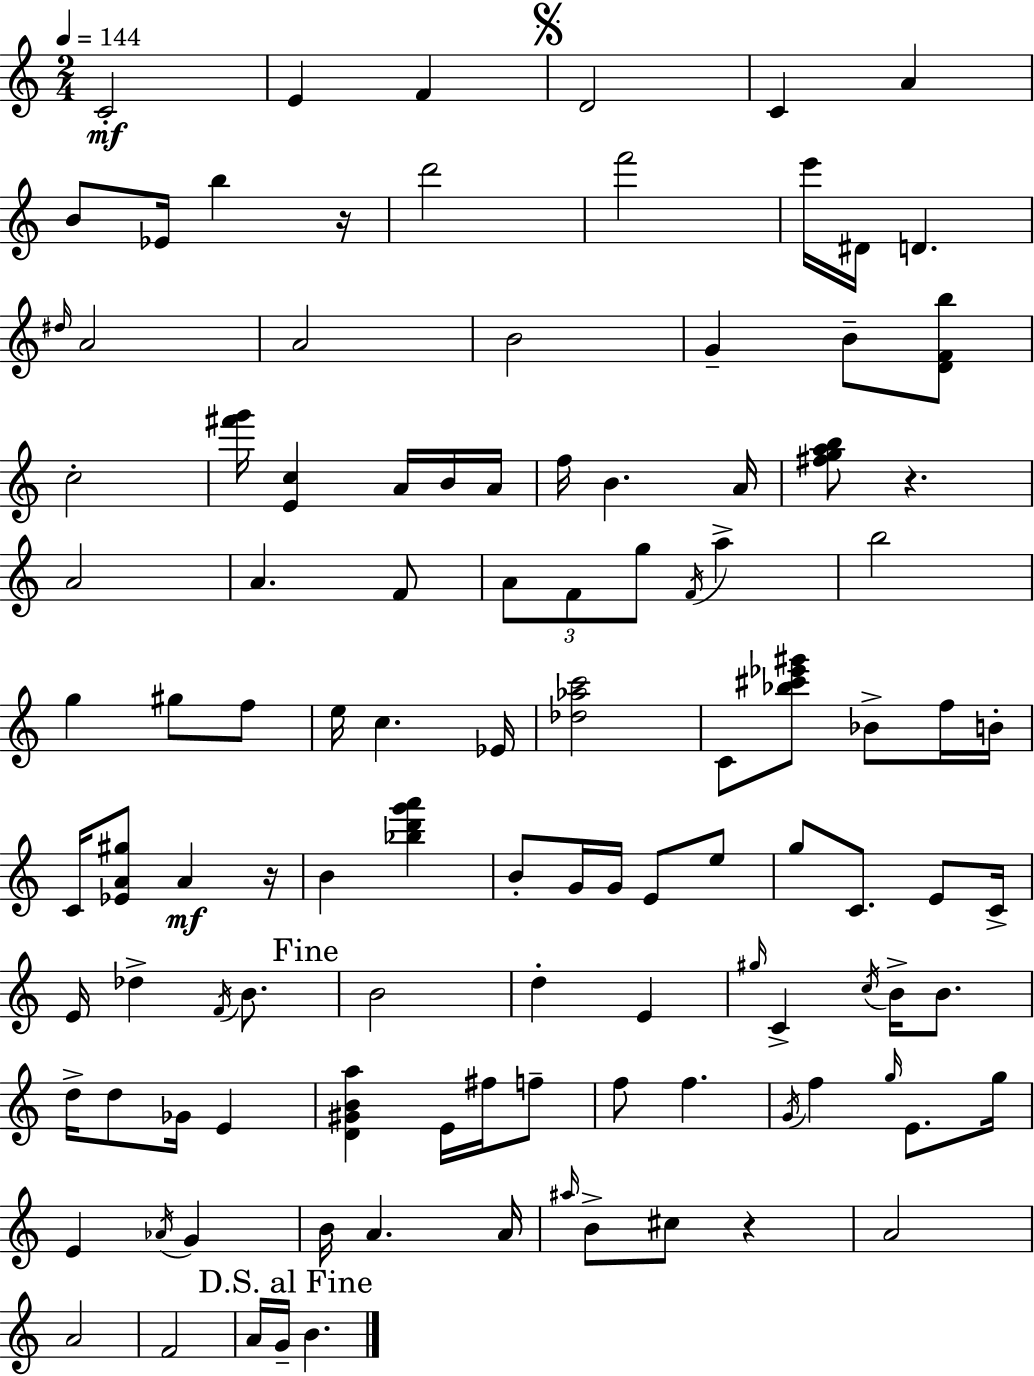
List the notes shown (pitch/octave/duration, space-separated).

C4/h E4/q F4/q D4/h C4/q A4/q B4/e Eb4/s B5/q R/s D6/h F6/h E6/s D#4/s D4/q. {D#5/s} A4/h A4/h B4/h G4/q B4/e [D4,F4,B5]/e C5/h [F#6,G6]/s [E4,C5]/q A4/s B4/s A4/s F5/s B4/q. A4/s [F#5,G5,A5,B5]/e R/q. A4/h A4/q. F4/e 3(A4/e F4/e G5/e) {F4/s} A5/q B5/h G5/q G#5/e F5/e E5/s C5/q. Eb4/s [Db5,Ab5,C6]/h C4/e [Bb5,C#6,Eb6,G#6]/e Bb4/e F5/s B4/s C4/s [Eb4,A4,G#5]/e A4/q R/s B4/q [Bb5,D6,G6,A6]/q B4/e G4/s G4/s E4/e E5/e G5/e C4/e. E4/e C4/s E4/s Db5/q {F4/s} B4/e. B4/h D5/q E4/q {G#5/s} C4/q {C5/s} B4/s B4/e. D5/s D5/e Gb4/s E4/q [D4,G#4,B4,A5]/q E4/s F#5/s F5/e F5/e F5/q. {G4/s} F5/q {G5/s} E4/e. G5/s E4/q {Ab4/s} G4/q B4/s A4/q. A4/s {A#5/s} B4/e C#5/e R/q A4/h A4/h F4/h A4/s G4/s B4/q.